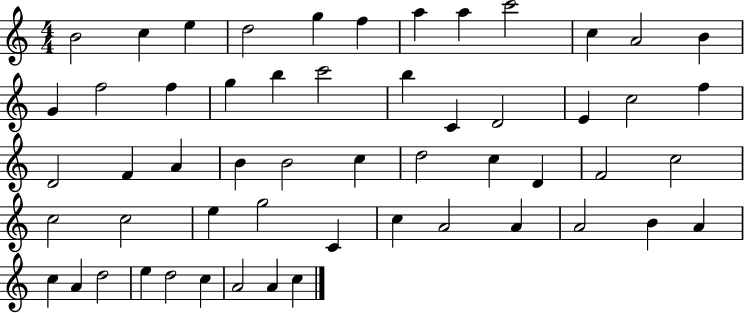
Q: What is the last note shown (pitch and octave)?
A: C5